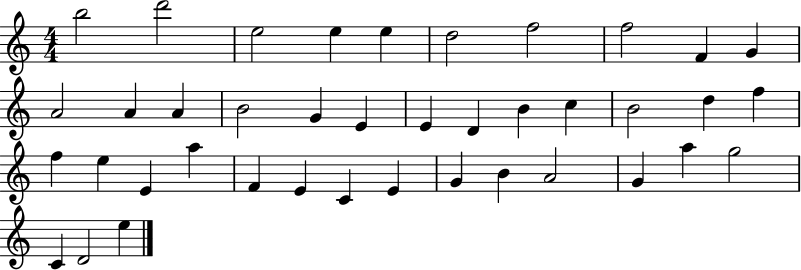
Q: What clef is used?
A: treble